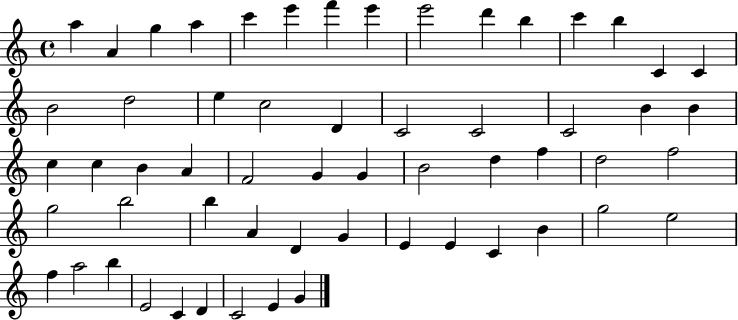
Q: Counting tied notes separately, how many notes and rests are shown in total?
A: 58